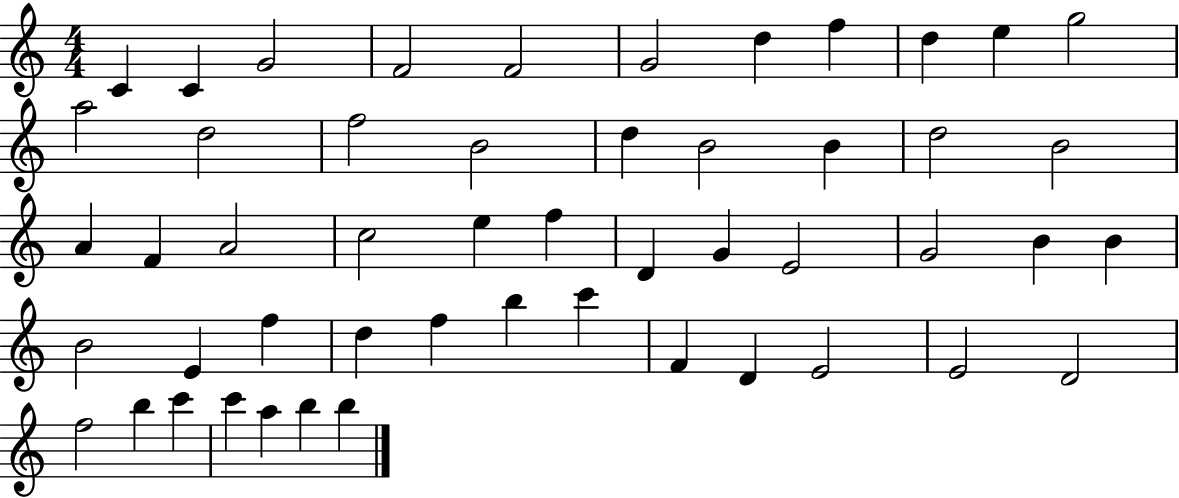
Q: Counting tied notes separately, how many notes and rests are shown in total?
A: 51